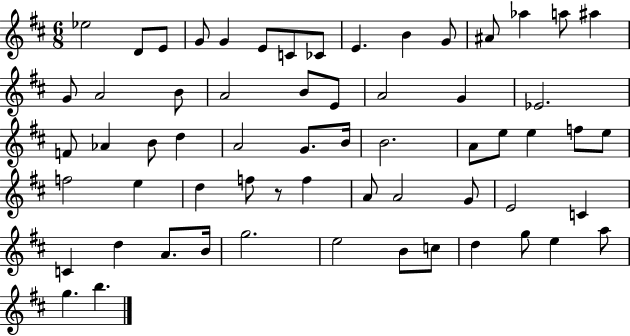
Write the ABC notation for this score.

X:1
T:
M:6/8
L:1/8
K:D
_e4 D =E | G G2 E =C _C | E3 B2 G | ^A _a2 =a ^a2 |
G A4 B | A4 B E | A4 G2 | _E6 |
=F _A2 B d2 | A4 G3/2 B/2 | B6 | A e e2 =f e |
=f4 e2 | d2 =f z =f2 | A A4 G | E4 =C2 |
=C2 d2 A3/2 B/2 | g6 | e4 B =c | d2 g e2 a |
g3 b3 |]